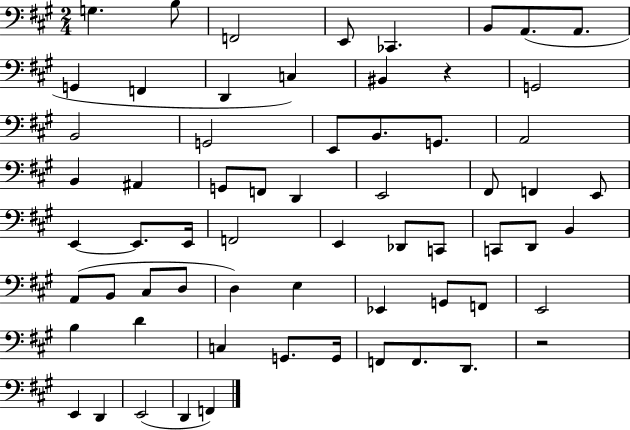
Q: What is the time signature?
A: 2/4